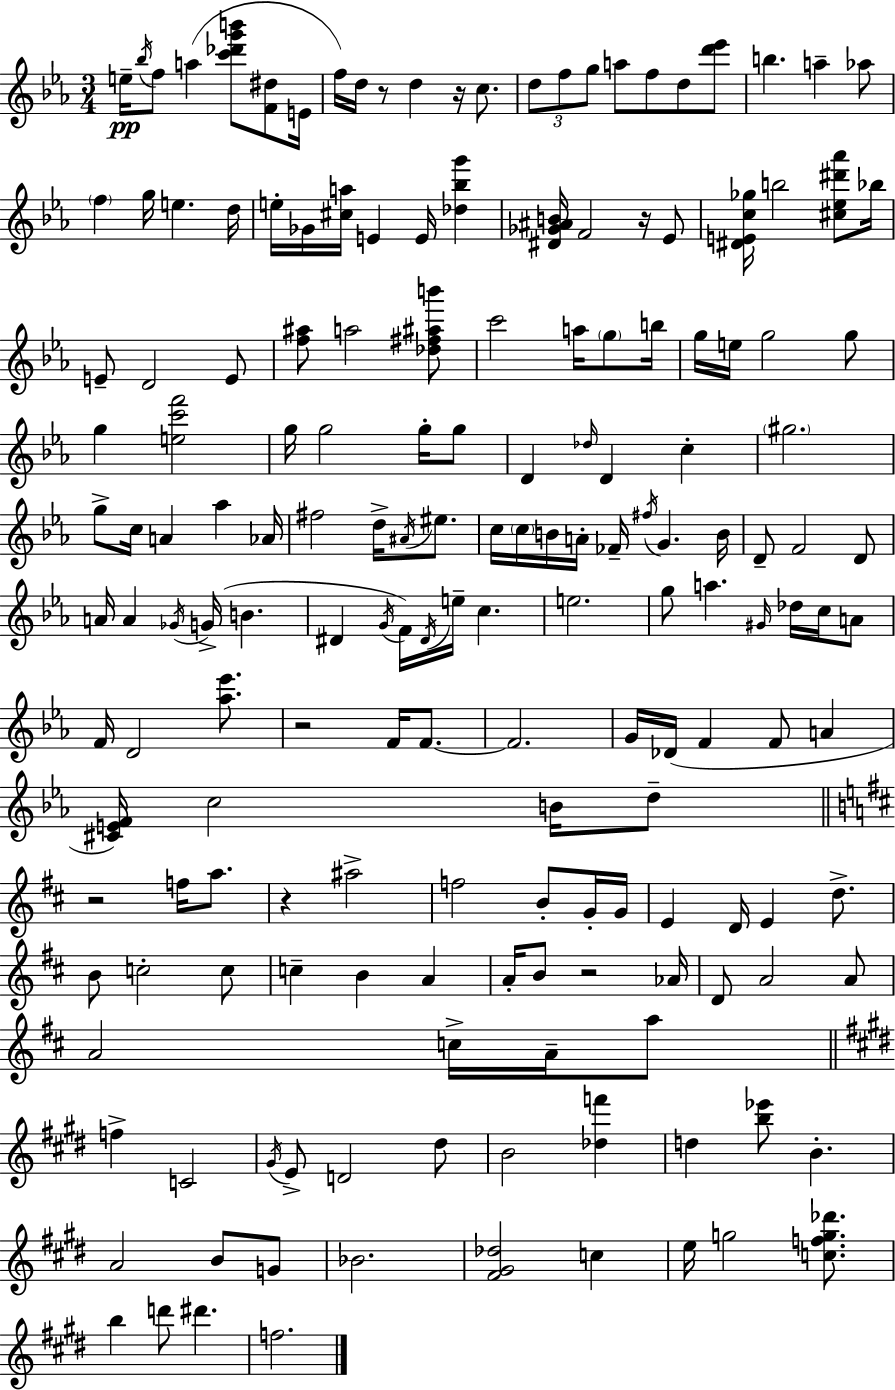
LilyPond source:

{
  \clef treble
  \numericTimeSignature
  \time 3/4
  \key c \minor
  e''16--\pp \acciaccatura { bes''16 } f''8 a''4( <c''' des''' g''' b'''>8 <f' dis''>8 e'16 | f''16) d''16 r8 d''4 r16 c''8. | \tuplet 3/2 { d''8 f''8 g''8 } a''8 f''8 d''8 <d''' ees'''>8 | b''4. a''4-- aes''8 | \break \parenthesize f''4 g''16 e''4. d''16 | e''16-. ges'16 <cis'' a''>16 e'4 e'16 <des'' bes'' g'''>4 | <dis' ges' ais' b'>16 f'2 r16 ees'8 | <dis' e' c'' ges''>16 b''2 <cis'' ees'' dis''' aes'''>8 bes''16 | \break e'8-- d'2 e'8 | <f'' ais''>8 a''2 <des'' fis'' ais'' b'''>8 | c'''2 a''16 \parenthesize g''8 b''16 | g''16 e''16 g''2 g''8 | \break g''4 <e'' c''' f'''>2 | g''16 g''2 g''16-. g''8 | d'4 \grace { des''16 } d'4 c''4-. | \parenthesize gis''2. | \break g''8-> c''16 a'4 aes''4 aes'16 | fis''2 d''16-> \acciaccatura { ais'16 } eis''8. | c''16 \parenthesize c''16 b'16 a'16-. fes'16-- \acciaccatura { fis''16 } g'4. b'16 | d'8-- f'2 d'8 | \break a'16 a'4 \acciaccatura { ges'16 }( g'16-> b'4. | dis'4 \acciaccatura { g'16 }) f'16 \acciaccatura { dis'16 } e''16-- c''4. | e''2. | g''8 a''4. \grace { gis'16 } des''16 c''16 a'8 | \break f'16 d'2 <aes'' ees'''>8. | r2 f'16 f'8.~ | f'2. | g'16 des'16( f'4 f'8 a'4 | \break <cis' e' f'>16) c''2 b'16 d''8-- | \bar "||" \break \key b \minor r2 f''16 a''8. | r4 ais''2-> | f''2 b'8-. g'16-. g'16 | e'4 d'16 e'4 d''8.-> | \break b'8 c''2-. c''8 | c''4-- b'4 a'4 | a'16-. b'8 r2 aes'16 | d'8 a'2 a'8 | \break a'2 c''16-> a'16-- a''8 | \bar "||" \break \key e \major f''4-> c'2 | \acciaccatura { gis'16 } e'8-> d'2 dis''8 | b'2 <des'' f'''>4 | d''4 <b'' ees'''>8 b'4.-. | \break a'2 b'8 g'8 | bes'2. | <fis' gis' des''>2 c''4 | e''16 g''2 <c'' f'' g'' des'''>8. | \break b''4 d'''8 dis'''4. | f''2. | \bar "|."
}